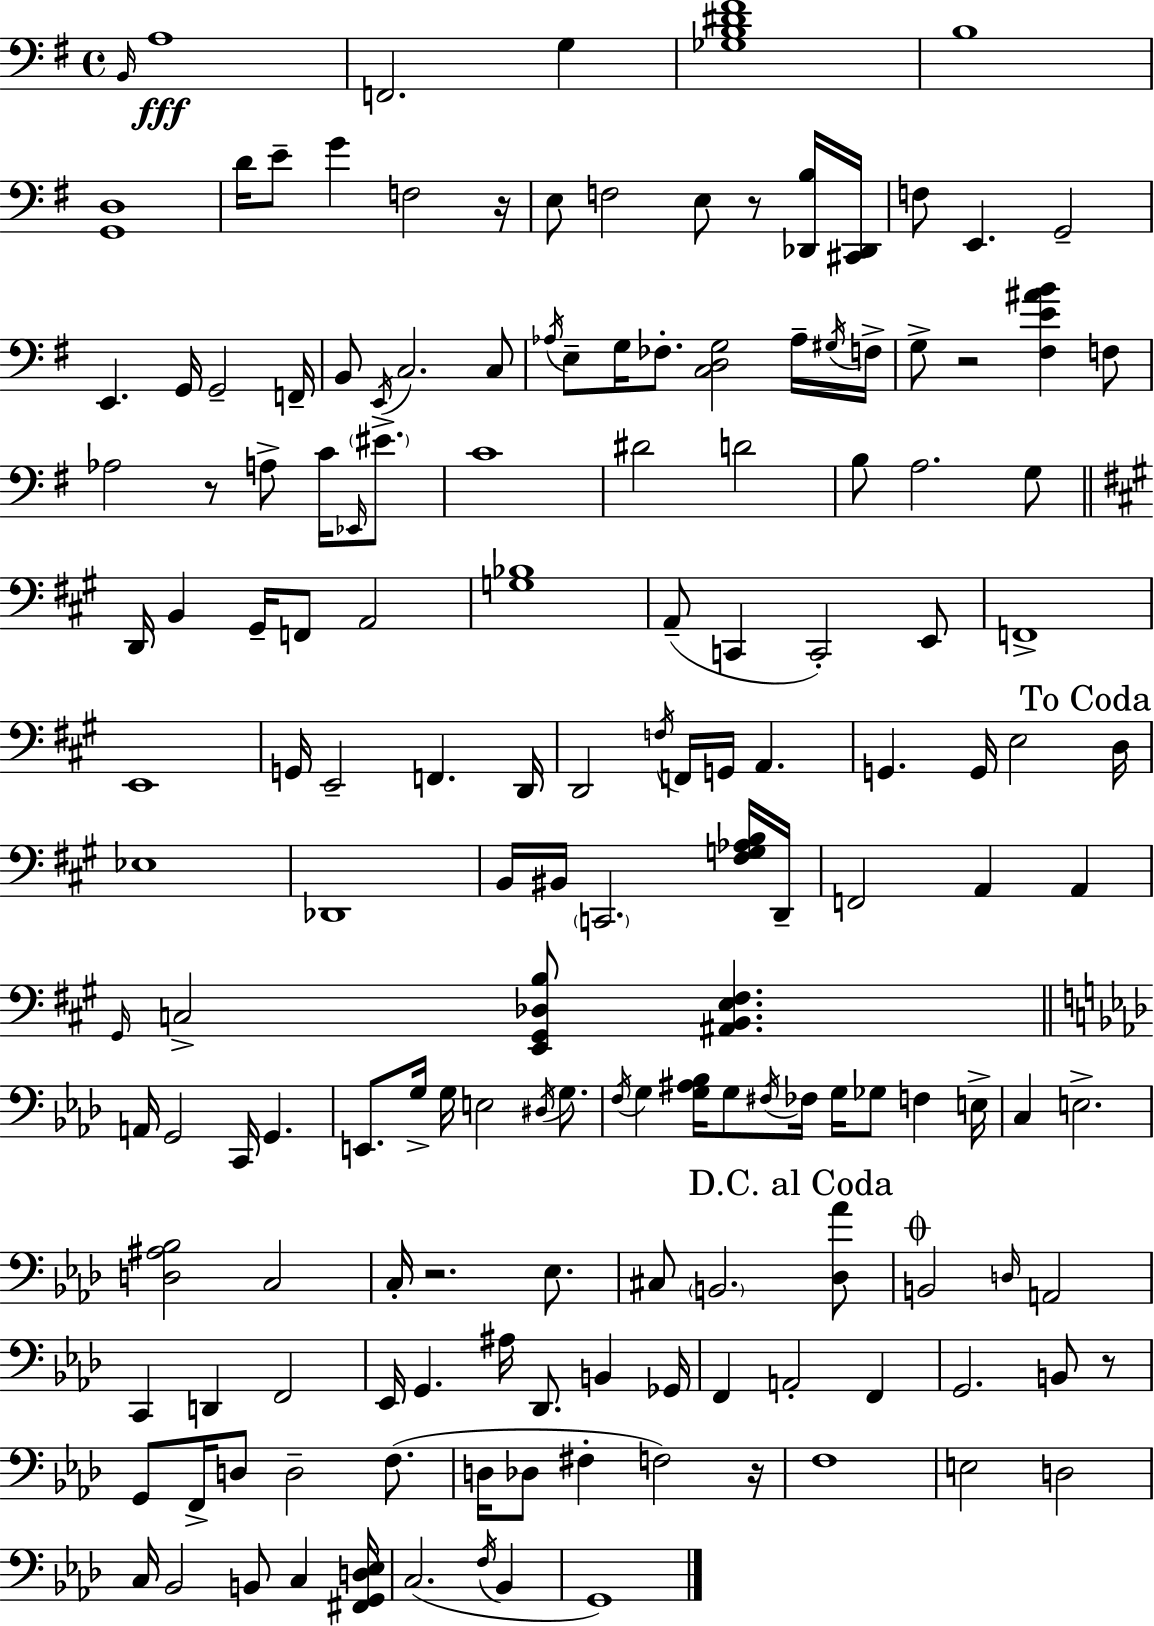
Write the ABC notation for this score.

X:1
T:
M:C
L:1/8
K:G clef=bass
{B,,/2} !fff!A,8 | =F,,6 G,2 | [_G,B,^DF]8 | B,8 |
[G,,D,]8 | D/2 !tenuto!E G2 =F,4 z/2 | E, =F,4 E, z [_D,,B,]/2 [^C,,_D,,]/2 | =F, E,,3 !tenuto!G,,4 |
E,,3 G,,/2 !tenuto!G,,4 !tenuto!=F,,/2 | B,, {/E,,/2} C,6 C, | {/_A,/2} !tenuto!E, G,/2 ._F,3/2 [C,D,G,]4 !tenuto!_A,/2 {/^G,/2} !accent!=F,/2 | !accent!G, z4 [F,E^AB]2 =F, |
_A,4 z !accent!=A, C/2 {_E,,/2} !accent!^E3/2 | C8 | ^D4 =D4 | B, A,6 G, ||
K:A clef=bass
D,,/2 B,,2 !tenuto!G,,/2 =F,, A,,4 | [=G,_B,]8 | (!tenuto!A,, =C,,2 .=C,,4) E,, | !accent!=F,,8 |
E,,8 | =G,,/2 !tenuto!E,,4 =F,,3 D,,/2 | D,,4 {/=F,/2} =F,,/2 =G,,/2 A,,3 | =G,,3 =G,,/2 E,4 D,/2 "^To Coda"|
_E,8 | _D,,8 | B,,/2 ^B,,/2 =C,,6 [F,=G,_A,=B,]/2 !tenuto!D,,/2 | =F,,4 A,,2 A,,2 |
{G,,/2} !accent!=C,4 [E,,G,,_D,B,] [^A,,B,,E,F,]3 ||
K:Fm clef=bass
=A,,/2 G,,4 C,,/2 G,,3 | =E,,3/2 !accent!G,/2 G,/2 =E,4 {/^D,/2} G,3/2 | {/F,/2} G,2 [G,^A,B,]/2 G, {/^F,/2} _F,/2 G,/2 _G, =F,2 !accent!=E,/2 | C,2 !accent!=E,6 |
[=D,^A,B,]4 C,4 | .C,/2 z6 E,3/2 | ^C, =B,,6 [D,A] "^D.C. al Coda"| !coda!=B,,4 {=D,/2} =A,,4 |
C,,2 =D,,2 F,,4 | E,,/2 G,,3 ^A,/2 D,,3/2 =B,,2 _G,,/2 | F,,2 .=A,,4 F,,2 | G,,6 =B,, z |
G,, !accent!F,,/2 =D, !tenuto!=D,4 (F,3/2 | =D,/2 _D, .^F,2 =F,4) z/2 | F,8 | =E,4 =D,4 |
C,/2 B,,4 =B,, C,2 [^F,,G,,=D,E,]/2 | (C,6 {/F,/2} B,,2 | G,,8) |]